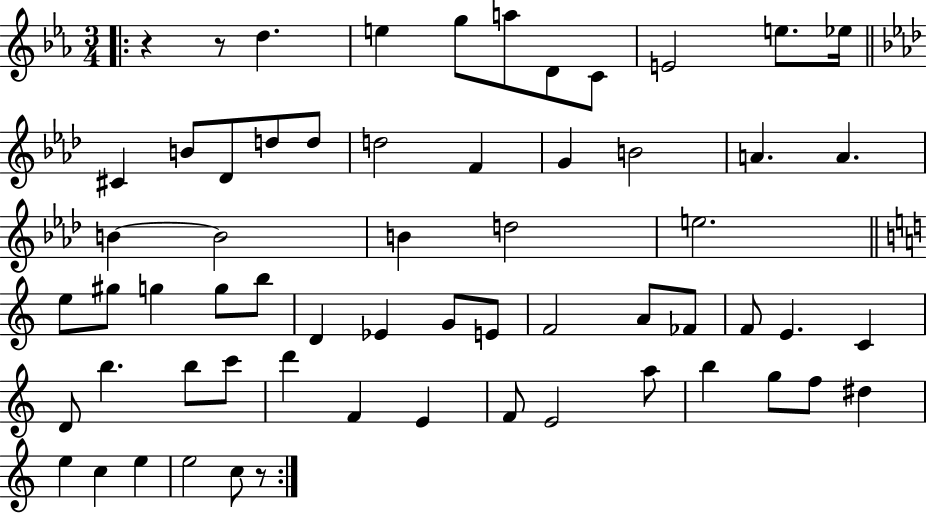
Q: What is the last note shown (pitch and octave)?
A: C5